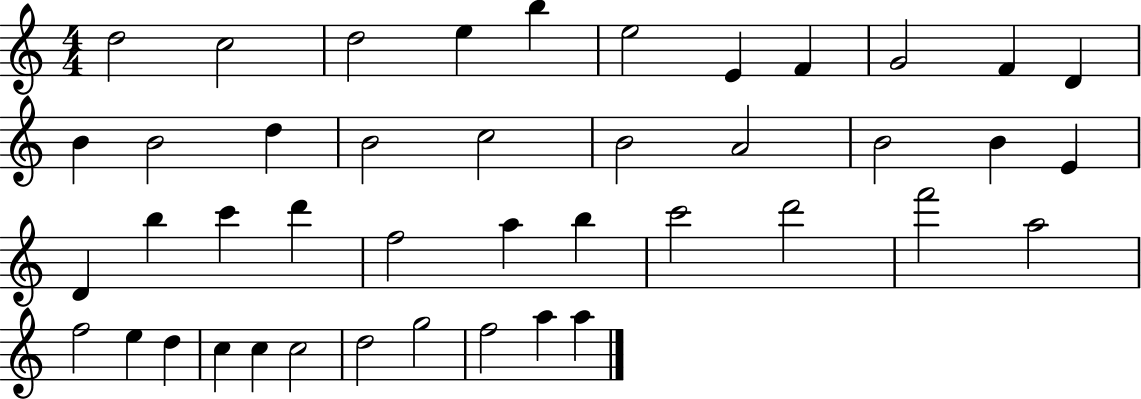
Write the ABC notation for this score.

X:1
T:
M:4/4
L:1/8
K:C
d4 c4 | d4 e2 b2 | e4 E2 F2 | G4 F2 D2 |
B2 B4 d2 | B4 c4 | B4 A4 | B4 B2 E2 |
D2 b2 c'2 d'2 | f4 a2 b2 | c'4 d'4 | f'4 a4 |
f4 e2 d2 | c2 c2 c4 | d4 g4 | f4 a2 a2 |]